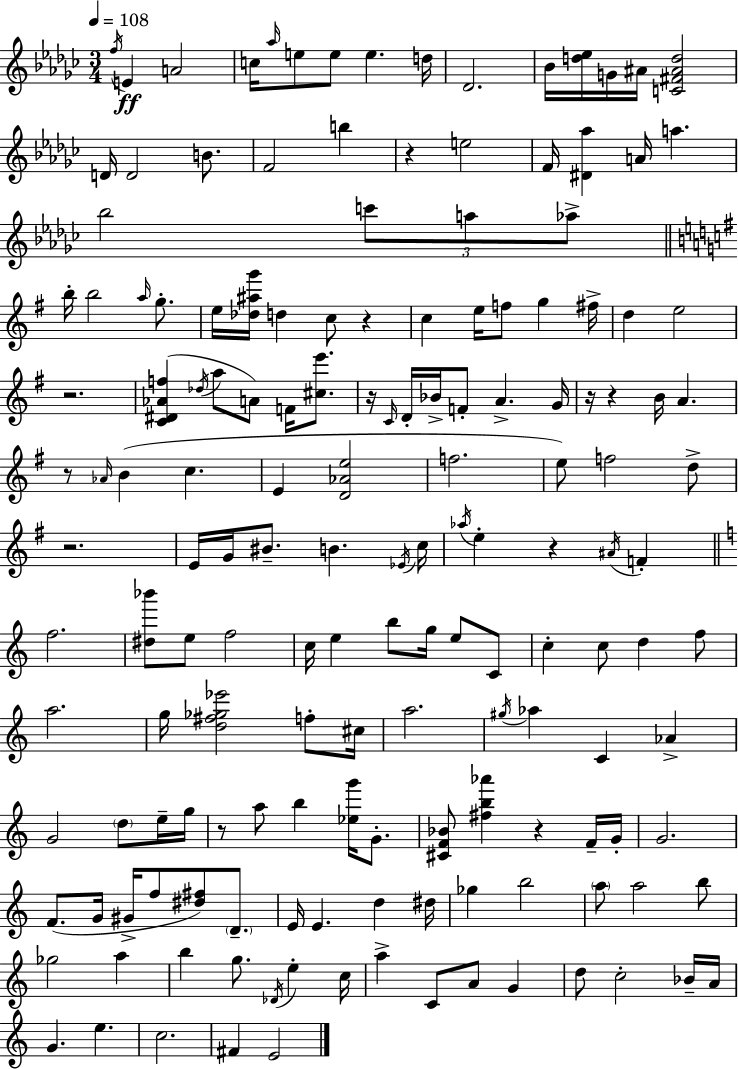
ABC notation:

X:1
T:
M:3/4
L:1/8
Q:1/4=108
K:Ebm
{/f/2} !ff!=E2 =A4 | =c/2 {a/2} =e =e =e3 =d/2 | D6 | B/2 [=de]/2 =G/2 ^A/2 [=C^F^A=d]4 |
=D/2 =D4 =B3/2 | F4 =b2 | z2 =e4 | F/2 [^Da]2 =A/2 =a3 |
b4 (3=c' =a !accent!_a ||
K:G
.b/2 b4 {a/2} .g3/2 | e/2 [_d^ag']/2 =d2 c z2 | c2 e/2 =f g2 !accent!^f/2 | d2 e4 |
z6 | ([C^D_A=f]2 {/_d/2} =a =A) =F/2 [^ce']3/2 | z/2 {C/2} .D/2 !accent!_B/2 .=F !accent!A3 G/2 | z/2 z2 B/2 A3 |
z {_A/2} (B2 c3 | E2 [D_Ae]4 | =f6 | e) =f4 !accent!d |
z6 | E/2 G/2 !tenuto!^B3/2 =B3 {/_E/2} c/2 | {/_a/2} .e2 z2 {/^A/2} .=F2 ||
K:C
f6 | [^d_b'] e f4 | c/2 e2 b g/2 e C | .c2 c d2 f |
a6 | g/2 [d^f_g_e']4 .=f ^c/2 | a6 | {/^g/2} _a2 C2 !accent!_A2 |
G4 d !tenuto!e/2 g/2 | z a b2 [_eg']/2 .G3/2 | [^CF_B] [^f=b_a']2 z2 !tenuto!=F/2 .G/2 | G6 |
(F3/2 G/2 !accent!^G/2 f [^d^f]) !tenuto!=D3/2 | E/2 E3 d2 ^d/2 | _g2 b4 | a a4 b |
_g4 a2 | b2 g3/2 {/_D/2} .e2 c/2 | !accent!a2 C A G2 | d .c4 !tenuto!_B/2 A/2 |
G3 e3 | c6 | ^F2 E4 |]